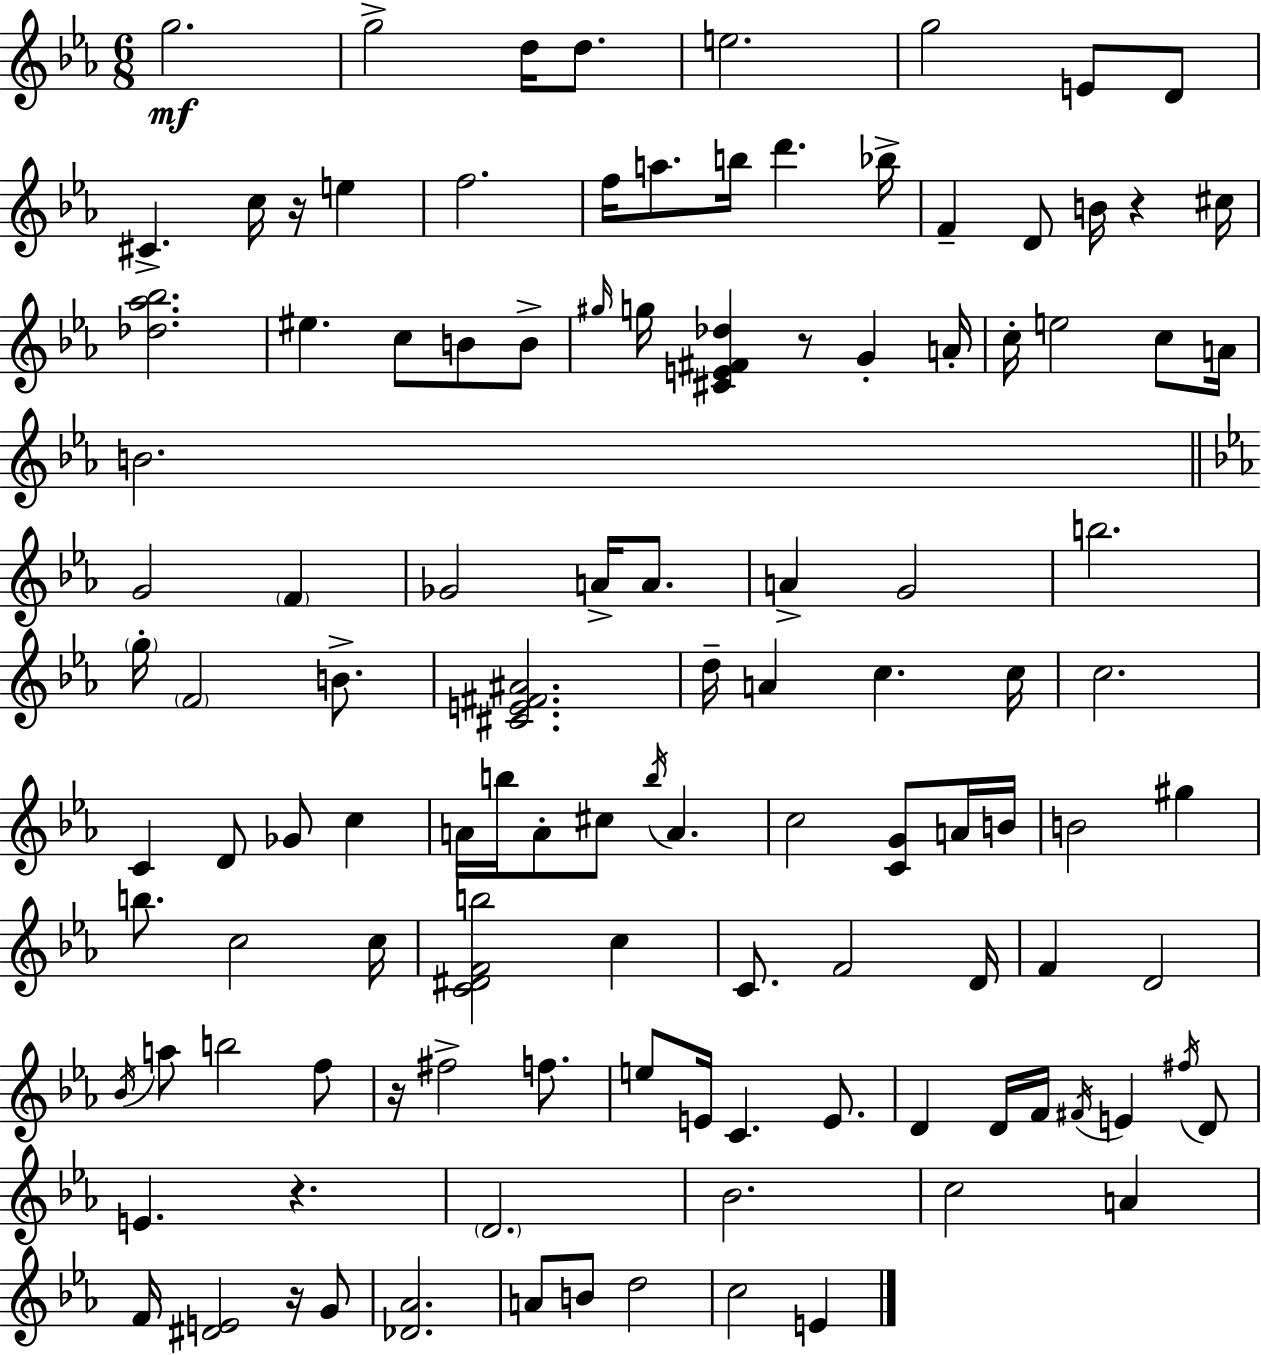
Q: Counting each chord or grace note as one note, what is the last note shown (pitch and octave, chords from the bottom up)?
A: E4